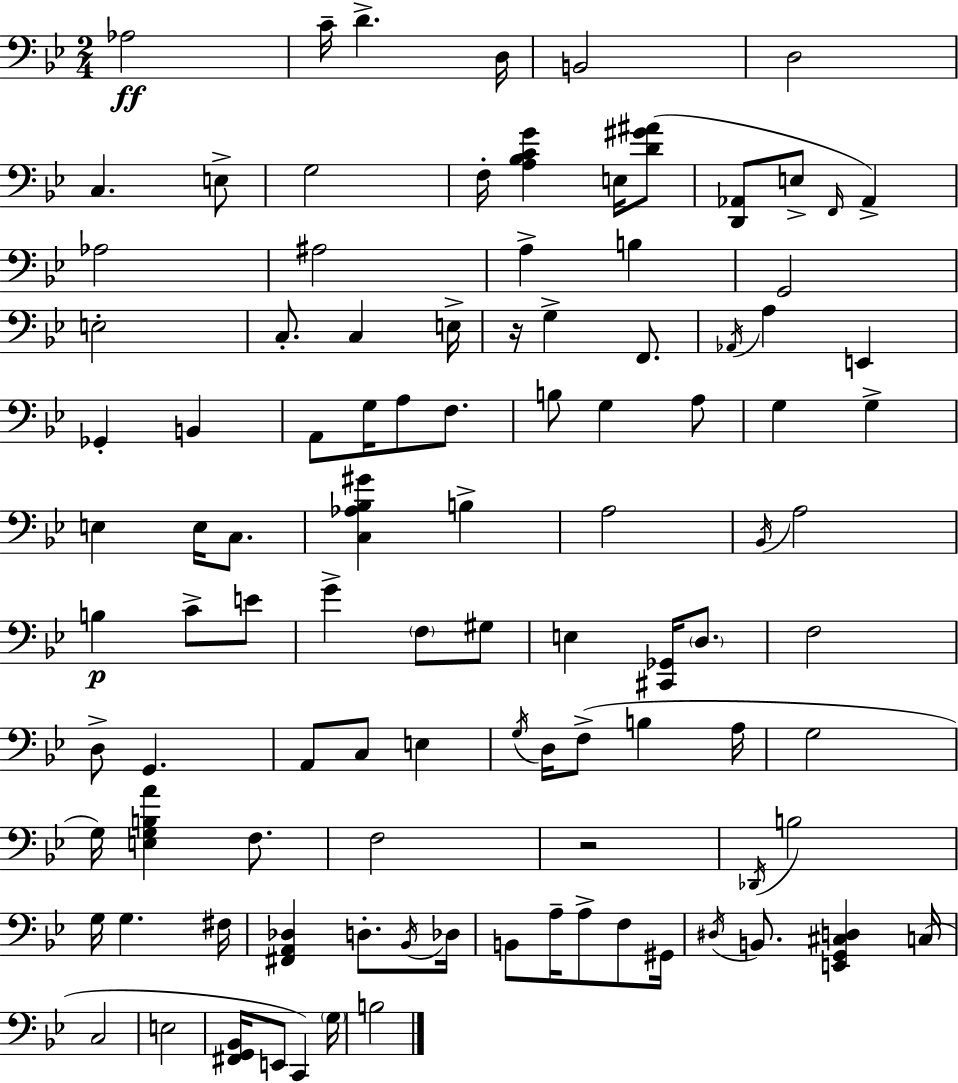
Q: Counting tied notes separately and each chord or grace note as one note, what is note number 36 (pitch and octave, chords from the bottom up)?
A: A3